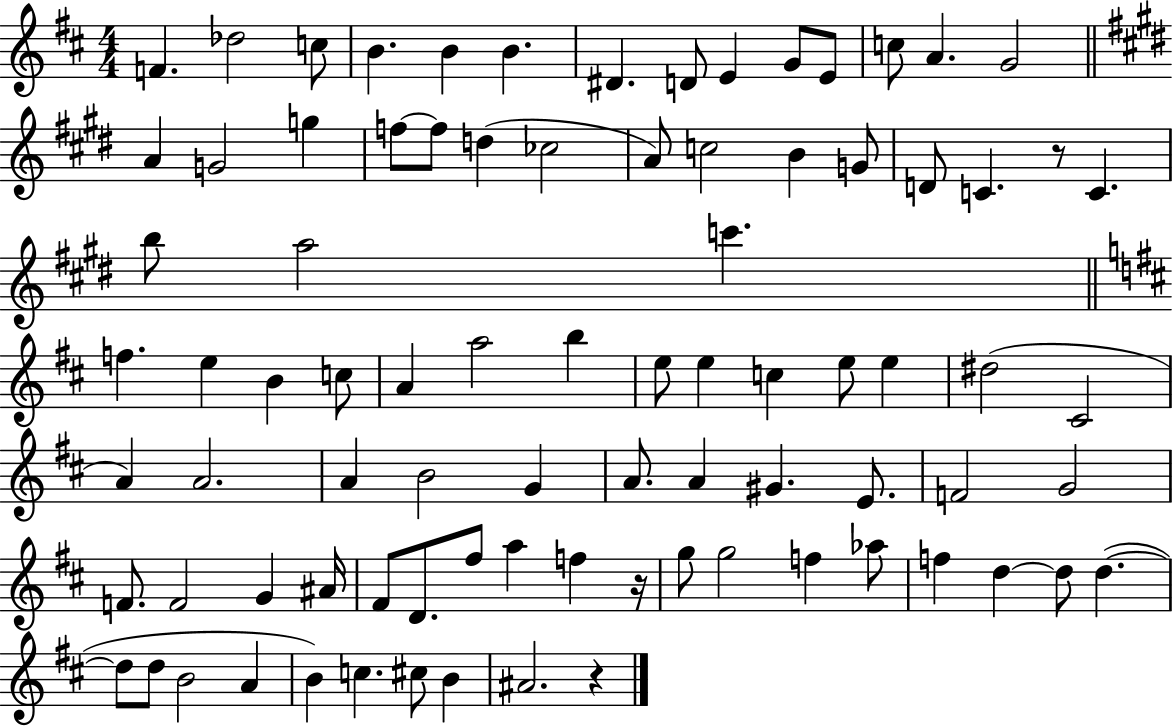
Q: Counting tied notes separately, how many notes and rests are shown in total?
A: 85